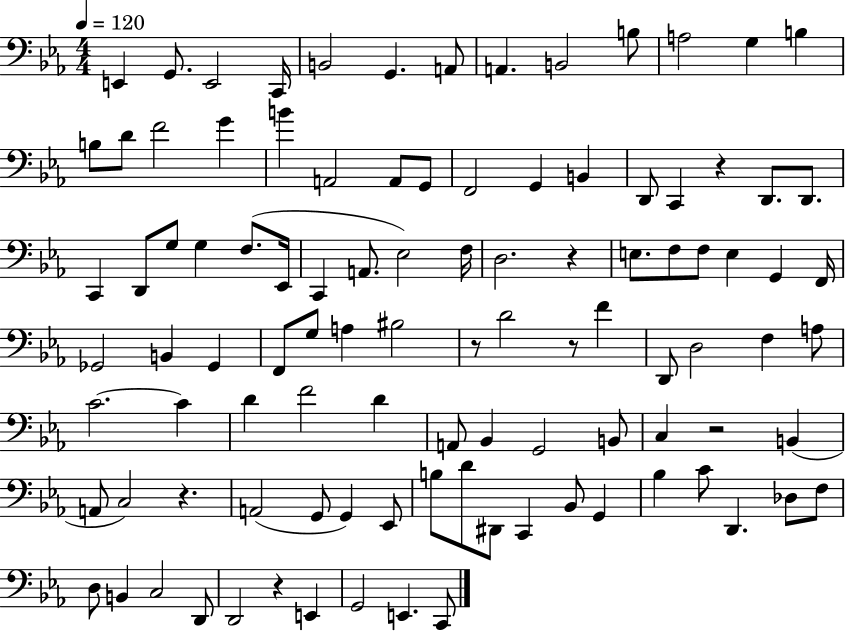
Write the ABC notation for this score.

X:1
T:
M:4/4
L:1/8
Q:1/4=120
K:Eb clef=bass
=E,,2 G,,3/2 =E,,4 C,,/2 | =B,,4 G,,3 =A,, | =A,,3 =B,,4 =B, | =A,4 G,2 =B,2 |
=B, D F4 G2 | =B2 =A,,4 =A,, G,, | F,,4 G,,2 =B,,2 | D,, C,,2 z2 D,,3/2 D,,3/2 |
C,,2 D,, G, G,2 (F,3/2 E,,/2 | C,,2 =A,,3/2 E,4) F,/2 | D,6 z2 | =E,3/2 F, F, =E,2 G,,2 F,,/2 |
_G,,4 =B,,2 _G,,2 | F,, G, =A,2 ^B,4 | z D4 z F2 | D,, D,4 F,2 =A, |
C6- C2 | D2 F4 D2 | =A,, B,,2 G,,4 =B,, | C,2 z4 (=B,,2 |
=A,, C,4) z3 | (=A,,4 G,, G,,2) E,, | =B, D ^D,, C,,2 _B,, G,,2 | B,2 C D,,3 _D, F, |
D, =B,,2 C,4 D,, | D,,4 z2 =E,,2 | G,,4 =E,,3 C,, |]